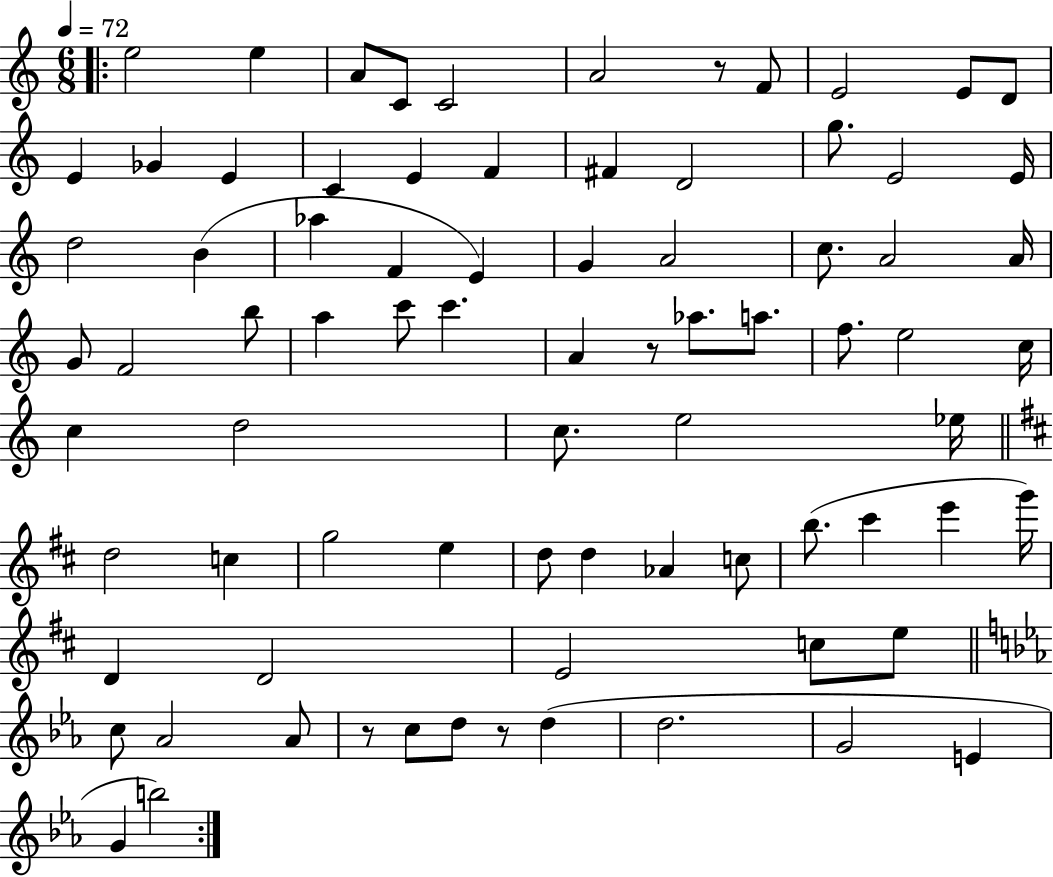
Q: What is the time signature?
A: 6/8